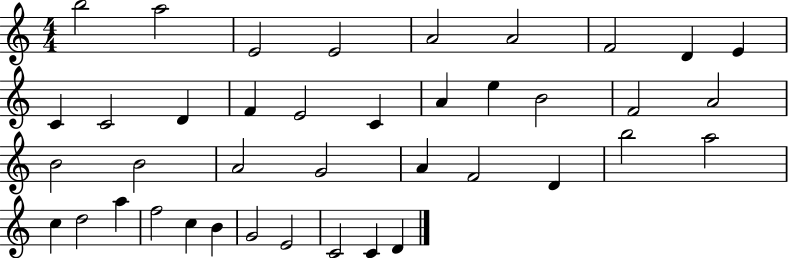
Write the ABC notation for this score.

X:1
T:
M:4/4
L:1/8
K:C
b4 a4 | E4 E4 | A4 A4 | F4 D2 E2 |
C2 C4 D2 | F2 E4 C2 | A2 e2 B4 | F4 A4 |
B4 B4 | A4 G4 | A2 F4 D2 | b4 a4 |
c2 d4 a2 | f4 c2 B2 | G4 E4 | C4 C2 D2 |]